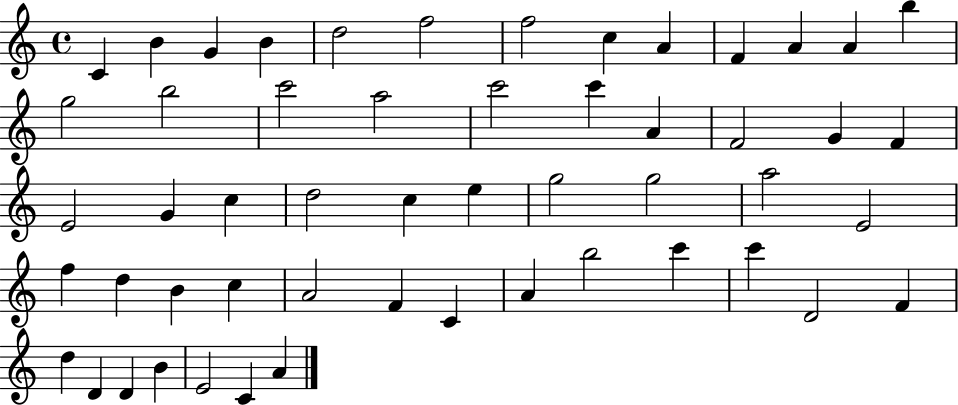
{
  \clef treble
  \time 4/4
  \defaultTimeSignature
  \key c \major
  c'4 b'4 g'4 b'4 | d''2 f''2 | f''2 c''4 a'4 | f'4 a'4 a'4 b''4 | \break g''2 b''2 | c'''2 a''2 | c'''2 c'''4 a'4 | f'2 g'4 f'4 | \break e'2 g'4 c''4 | d''2 c''4 e''4 | g''2 g''2 | a''2 e'2 | \break f''4 d''4 b'4 c''4 | a'2 f'4 c'4 | a'4 b''2 c'''4 | c'''4 d'2 f'4 | \break d''4 d'4 d'4 b'4 | e'2 c'4 a'4 | \bar "|."
}